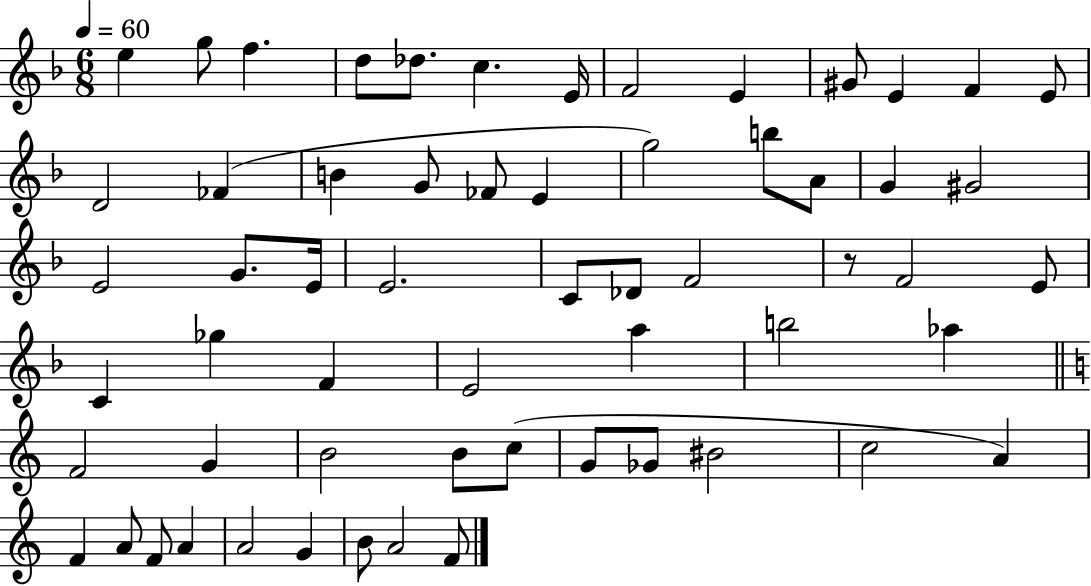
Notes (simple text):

E5/q G5/e F5/q. D5/e Db5/e. C5/q. E4/s F4/h E4/q G#4/e E4/q F4/q E4/e D4/h Fb4/q B4/q G4/e Fb4/e E4/q G5/h B5/e A4/e G4/q G#4/h E4/h G4/e. E4/s E4/h. C4/e Db4/e F4/h R/e F4/h E4/e C4/q Gb5/q F4/q E4/h A5/q B5/h Ab5/q F4/h G4/q B4/h B4/e C5/e G4/e Gb4/e B#4/h C5/h A4/q F4/q A4/e F4/e A4/q A4/h G4/q B4/e A4/h F4/e